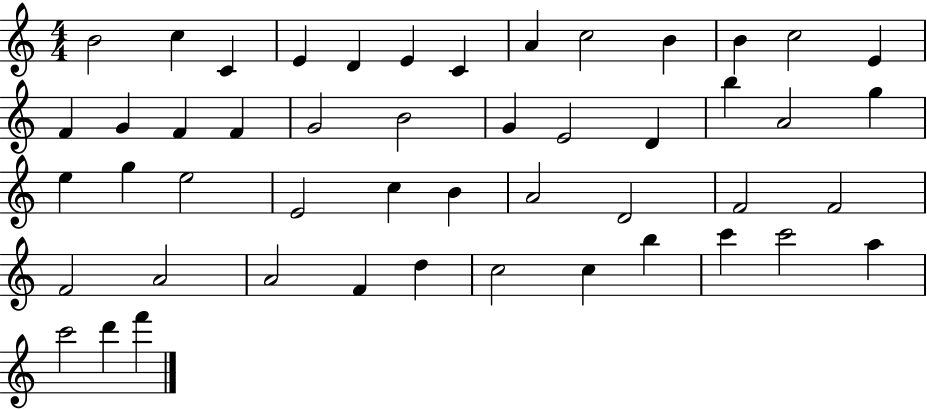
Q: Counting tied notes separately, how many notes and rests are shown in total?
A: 49